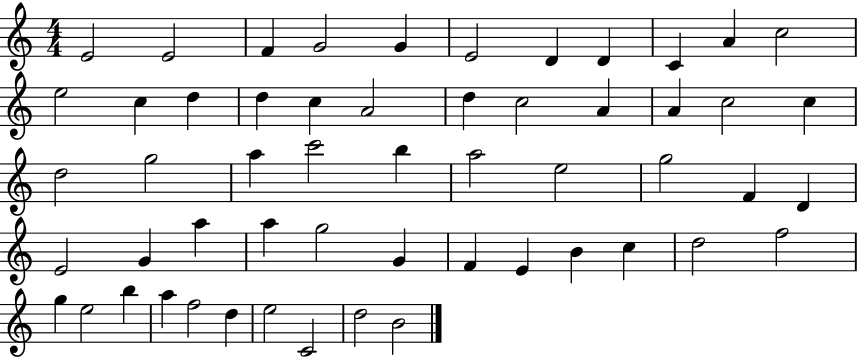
E4/h E4/h F4/q G4/h G4/q E4/h D4/q D4/q C4/q A4/q C5/h E5/h C5/q D5/q D5/q C5/q A4/h D5/q C5/h A4/q A4/q C5/h C5/q D5/h G5/h A5/q C6/h B5/q A5/h E5/h G5/h F4/q D4/q E4/h G4/q A5/q A5/q G5/h G4/q F4/q E4/q B4/q C5/q D5/h F5/h G5/q E5/h B5/q A5/q F5/h D5/q E5/h C4/h D5/h B4/h